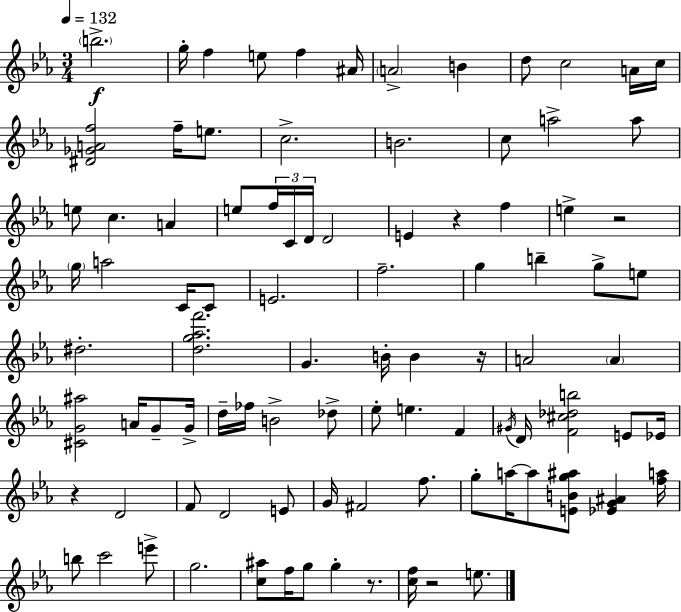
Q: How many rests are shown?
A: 6